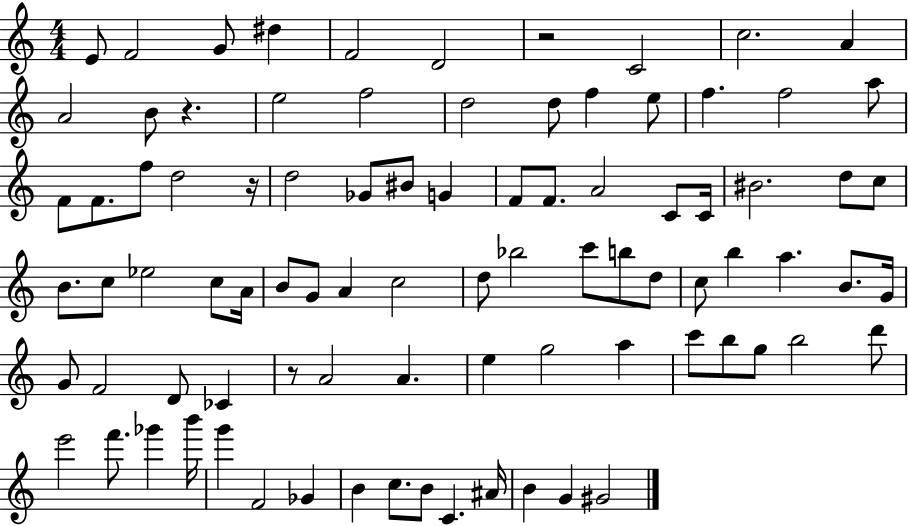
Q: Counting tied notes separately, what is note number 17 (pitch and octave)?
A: E5